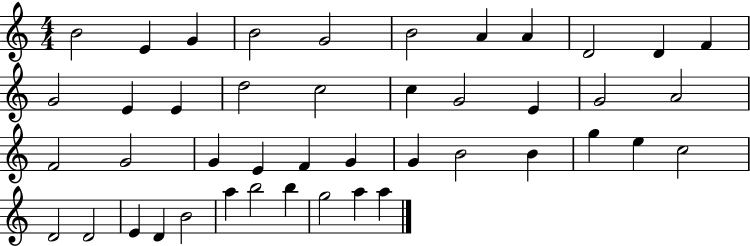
X:1
T:
M:4/4
L:1/8
K:C
B4 E2 G2 | B4 G4 | B4 A2 A2 | D4 D2 F2 |
G4 E2 E2 | d4 c4 | c2 G4 E2 | G4 A4 |
F4 G4 | G2 E2 F2 G2 | G2 B4 B2 | g2 e2 c4 |
D4 D4 | E2 D2 B4 | a2 b4 b2 | g4 a2 a2 |]